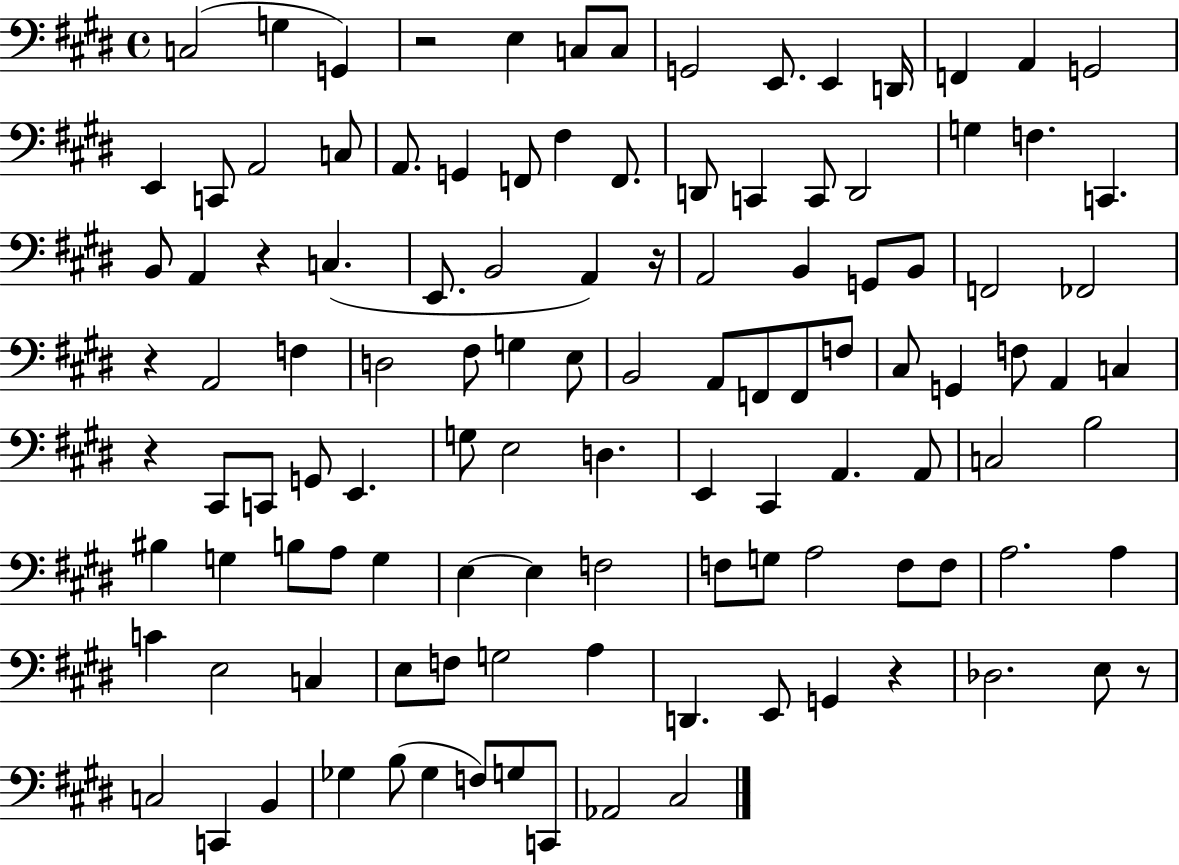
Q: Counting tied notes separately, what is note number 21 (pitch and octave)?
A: F#3